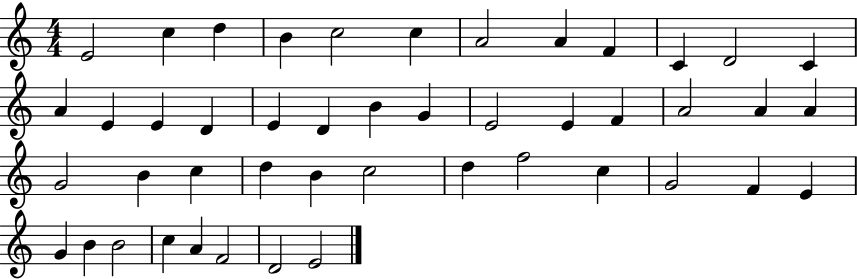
E4/h C5/q D5/q B4/q C5/h C5/q A4/h A4/q F4/q C4/q D4/h C4/q A4/q E4/q E4/q D4/q E4/q D4/q B4/q G4/q E4/h E4/q F4/q A4/h A4/q A4/q G4/h B4/q C5/q D5/q B4/q C5/h D5/q F5/h C5/q G4/h F4/q E4/q G4/q B4/q B4/h C5/q A4/q F4/h D4/h E4/h